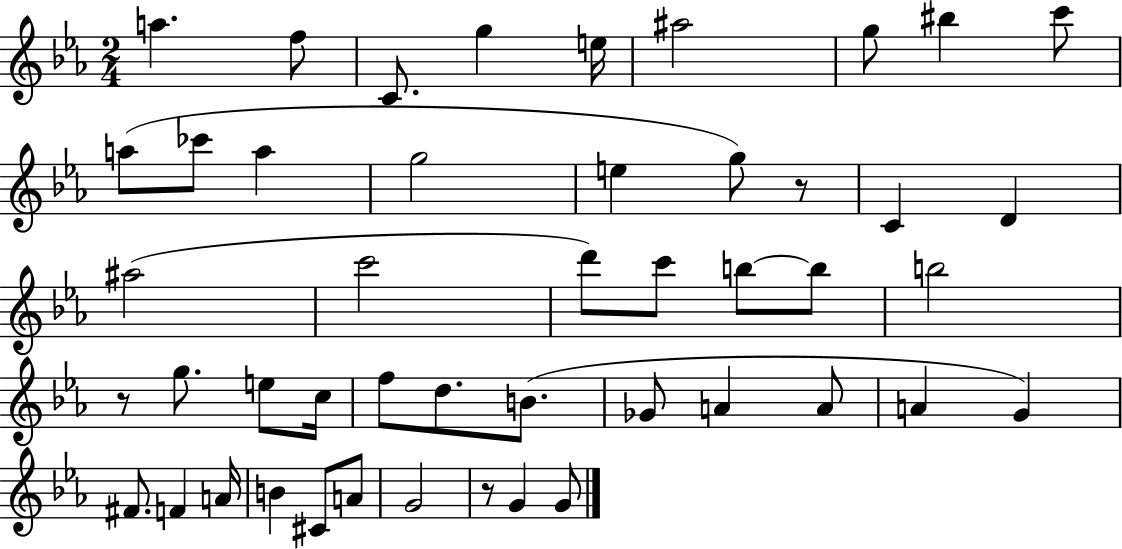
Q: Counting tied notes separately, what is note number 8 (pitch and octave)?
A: B#5